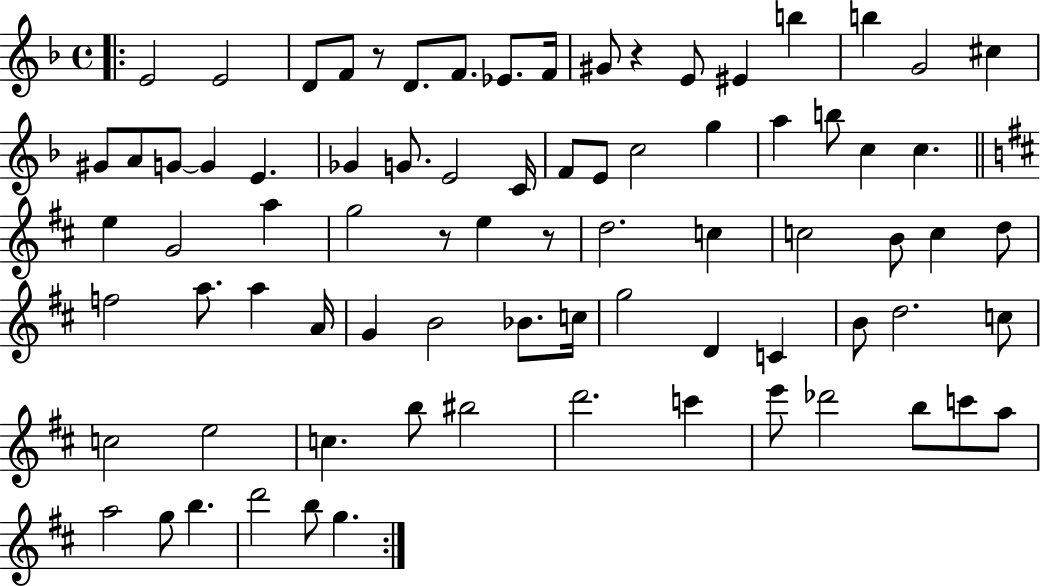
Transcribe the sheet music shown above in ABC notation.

X:1
T:
M:C
L:1/8
K:F
|: E4 E4 | D F z D3/2 F3/2 _E3/2 F/2 | ^G z2 E ^E2 =b2 | =b2 G4 ^c2 |
^G A =G- =G2 E3 | _G2 =G3/2 E4 C/2 | F E c4 g2 | a2 =b c2 c3 ||
K:D
e2 G4 a2 | g4 z e2 z | d6 =c2 | =c4 B =c2 d |
=f4 a3/2 a2 A/2 | G2 B4 _B3/2 =c/2 | g4 D2 =C2 | B d6 =c |
=c4 e4 | =c3 b ^b4 | d'6 =c'2 | e' _d'4 b =c' a |
a4 g b3 | d'4 b g3 :|